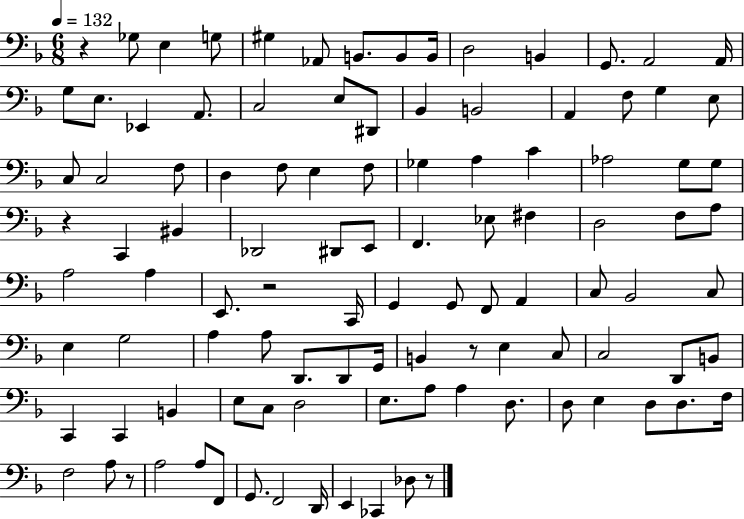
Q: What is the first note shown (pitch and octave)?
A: Gb3